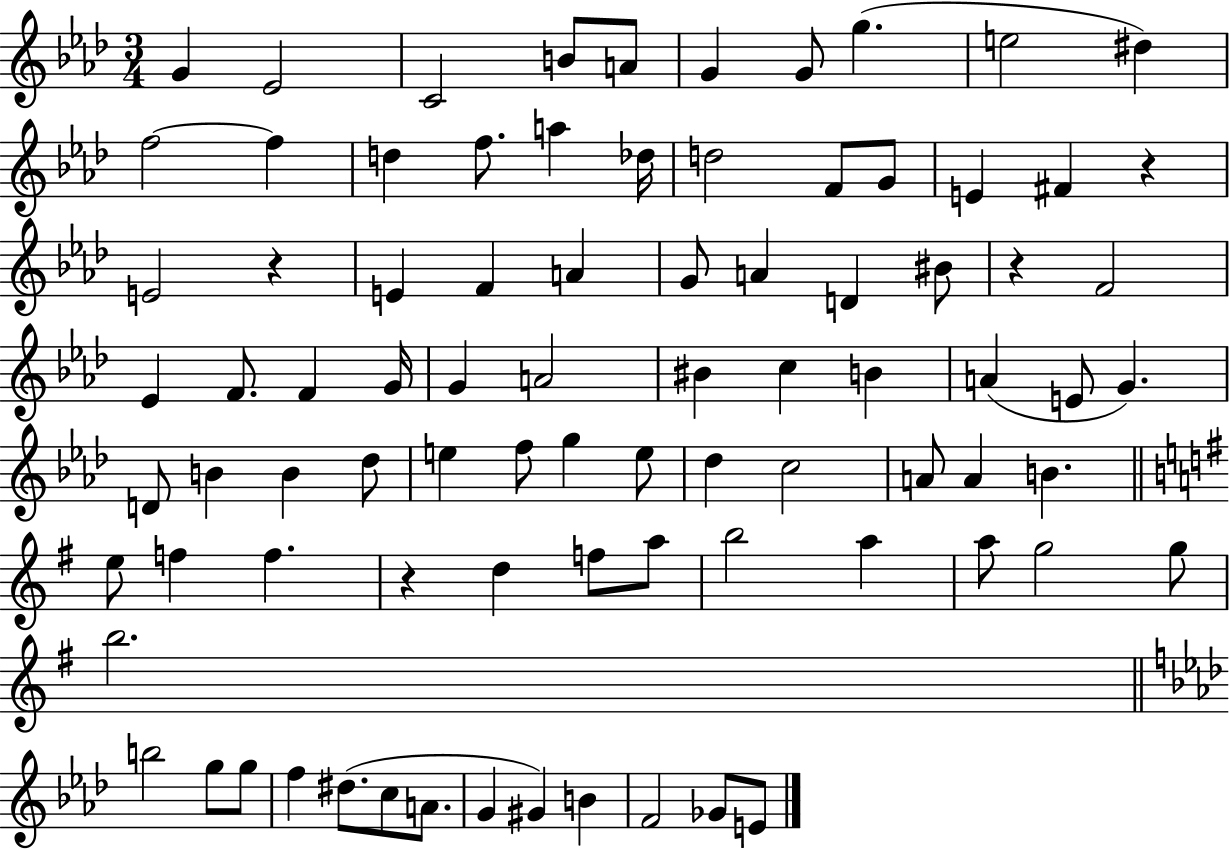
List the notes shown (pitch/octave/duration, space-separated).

G4/q Eb4/h C4/h B4/e A4/e G4/q G4/e G5/q. E5/h D#5/q F5/h F5/q D5/q F5/e. A5/q Db5/s D5/h F4/e G4/e E4/q F#4/q R/q E4/h R/q E4/q F4/q A4/q G4/e A4/q D4/q B#4/e R/q F4/h Eb4/q F4/e. F4/q G4/s G4/q A4/h B#4/q C5/q B4/q A4/q E4/e G4/q. D4/e B4/q B4/q Db5/e E5/q F5/e G5/q E5/e Db5/q C5/h A4/e A4/q B4/q. E5/e F5/q F5/q. R/q D5/q F5/e A5/e B5/h A5/q A5/e G5/h G5/e B5/h. B5/h G5/e G5/e F5/q D#5/e. C5/e A4/e. G4/q G#4/q B4/q F4/h Gb4/e E4/e